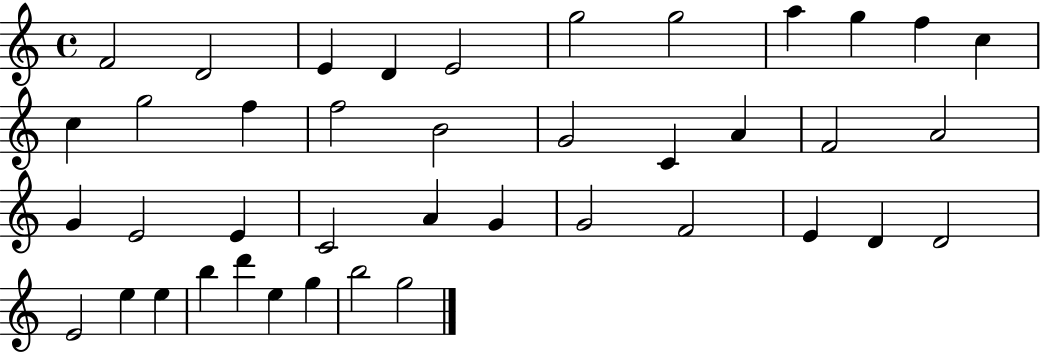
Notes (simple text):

F4/h D4/h E4/q D4/q E4/h G5/h G5/h A5/q G5/q F5/q C5/q C5/q G5/h F5/q F5/h B4/h G4/h C4/q A4/q F4/h A4/h G4/q E4/h E4/q C4/h A4/q G4/q G4/h F4/h E4/q D4/q D4/h E4/h E5/q E5/q B5/q D6/q E5/q G5/q B5/h G5/h